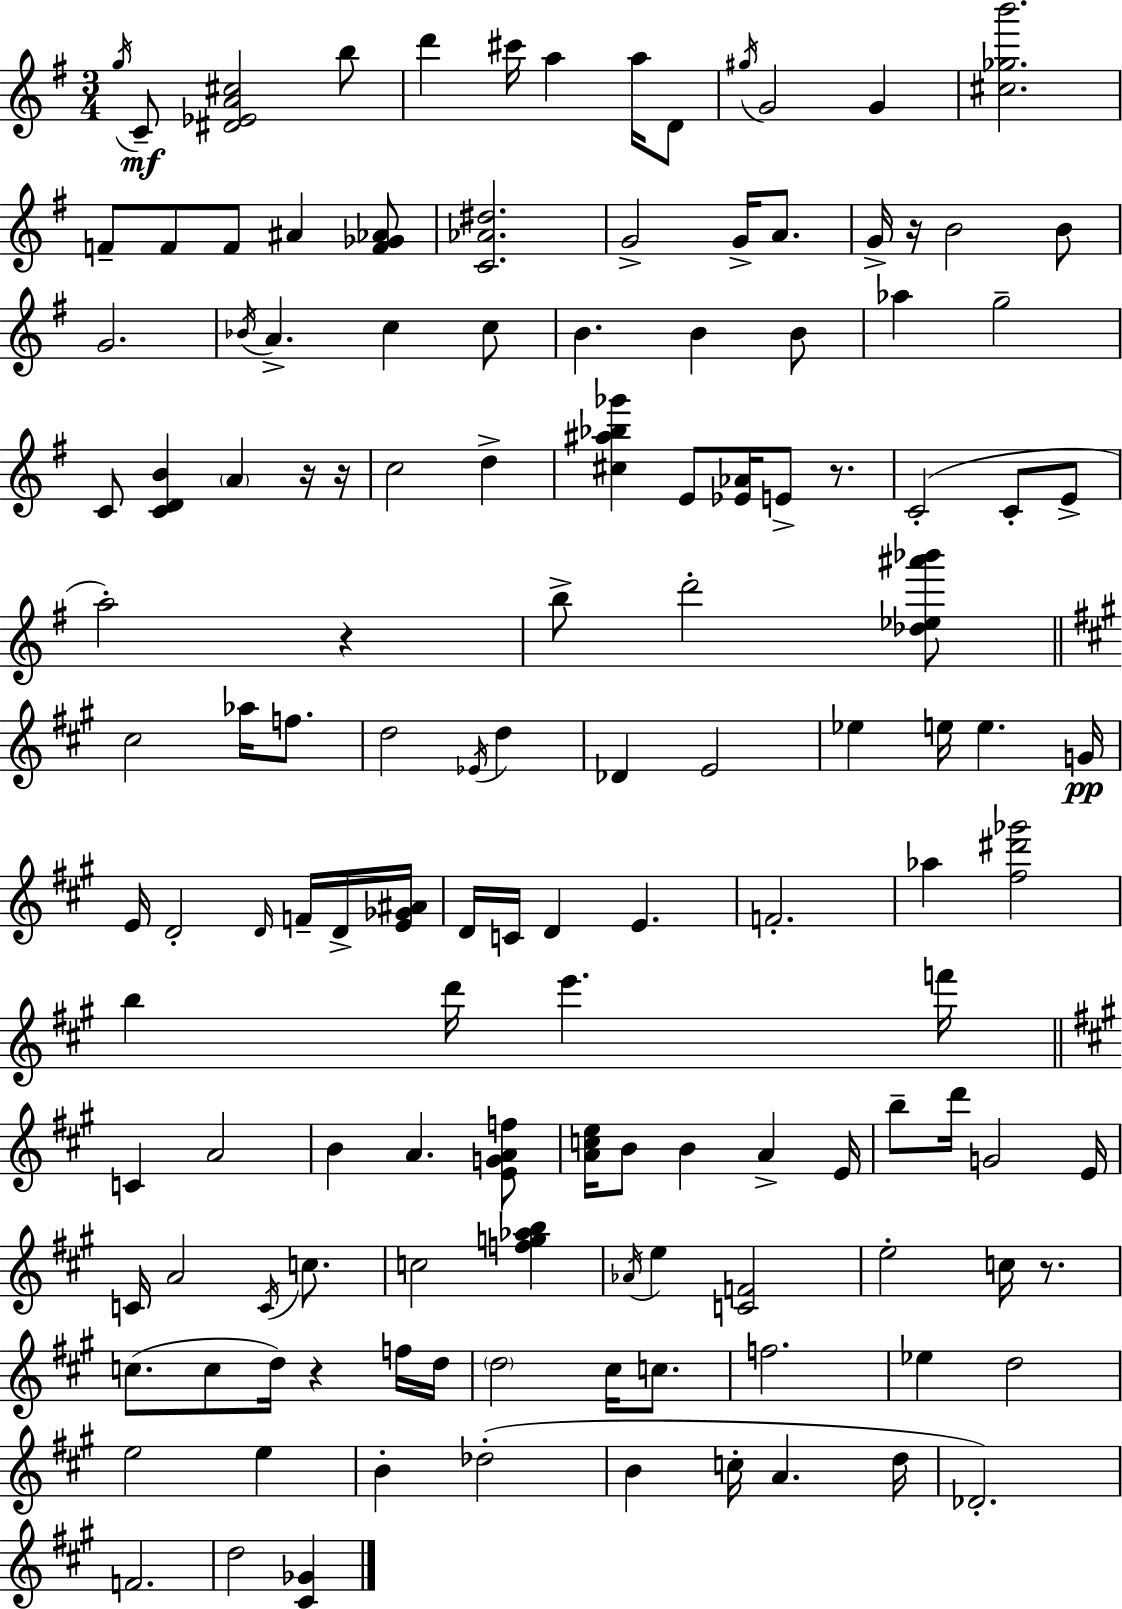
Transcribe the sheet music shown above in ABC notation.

X:1
T:
M:3/4
L:1/8
K:G
{/g/2} !mf!!tenuto!C [^D_EA^c]4 b | d'2 ^c'/2 a2 a/2 D | {/^g/2} =G4 =G2 | [^c_gb']6 |
!tenuto!=F =F =F ^A2 [=F_G_A] | [C_A^d]6 | !accent!G4 !accent!G/2 A3/2 | !accent!G/2 z/2 B4 B |
G6 | {/_B/2} !accent!A3 c2 c | B3 B2 B | _a2 !tenuto!g4 |
C [CDB]2 A2 z/2 z/2 | c4 !accent!d2 | [^c^a_b_g']2 E [_E_A]/2 !accent!=E z3/2 | (.C4 .C !accent!E |
.a4) z2 | !accent!b .d'4 [_d_e^a'_b'] ||
K:A
c4 _a/2 =f3/2 | d4 {/_E/2} d2 | _D2 E4 | _e2 =e/2 =e3 !pp!=G/2 |
E/2 .D4 {D/2} !tenuto!=F/2 !accent!D/2 [E_G^A]/2 | D/2 =C/2 D2 E3 | .=F6 | _a2 [f^d'_g']4 |
b2 d'/2 e'3 =f'/2 ||
K:A
=C2 A4 | B2 A3 [E=GA=f] | [A=ce]/2 B B2 !accent!A2 E/2 | !tenuto!b d'/2 =G4 E/2 |
=C/2 A4 {/=C/2} =c3/2 | =c4 [=f=g_ab]2 | {/_A/2} e2 [=C=F]4 | .e4 =c/2 z3/2 |
(=c3/2 =c d/2) z2 =f/2 d/2 | d4 c/2 =c3/2 | =f6 | _e2 d4 |
e4 e2 | .B2 (._d4 | B2 .=c/2 A3 d/2 | ._D6) |
=F6 | d4 [C_G]2 |]